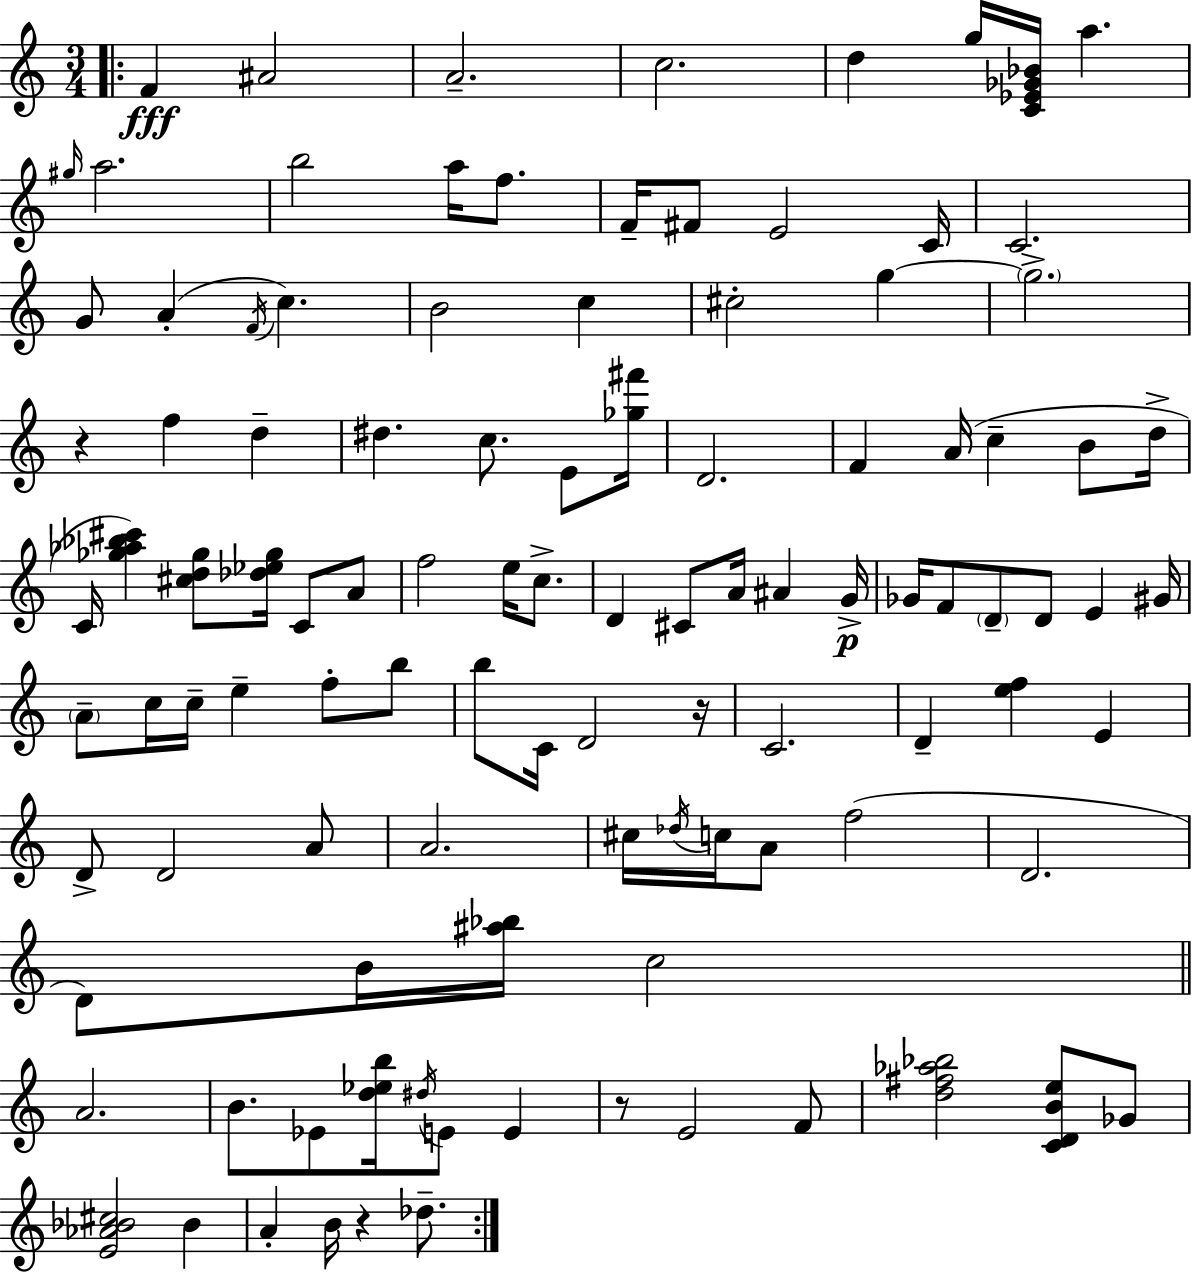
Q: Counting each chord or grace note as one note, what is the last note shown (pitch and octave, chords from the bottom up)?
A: Db5